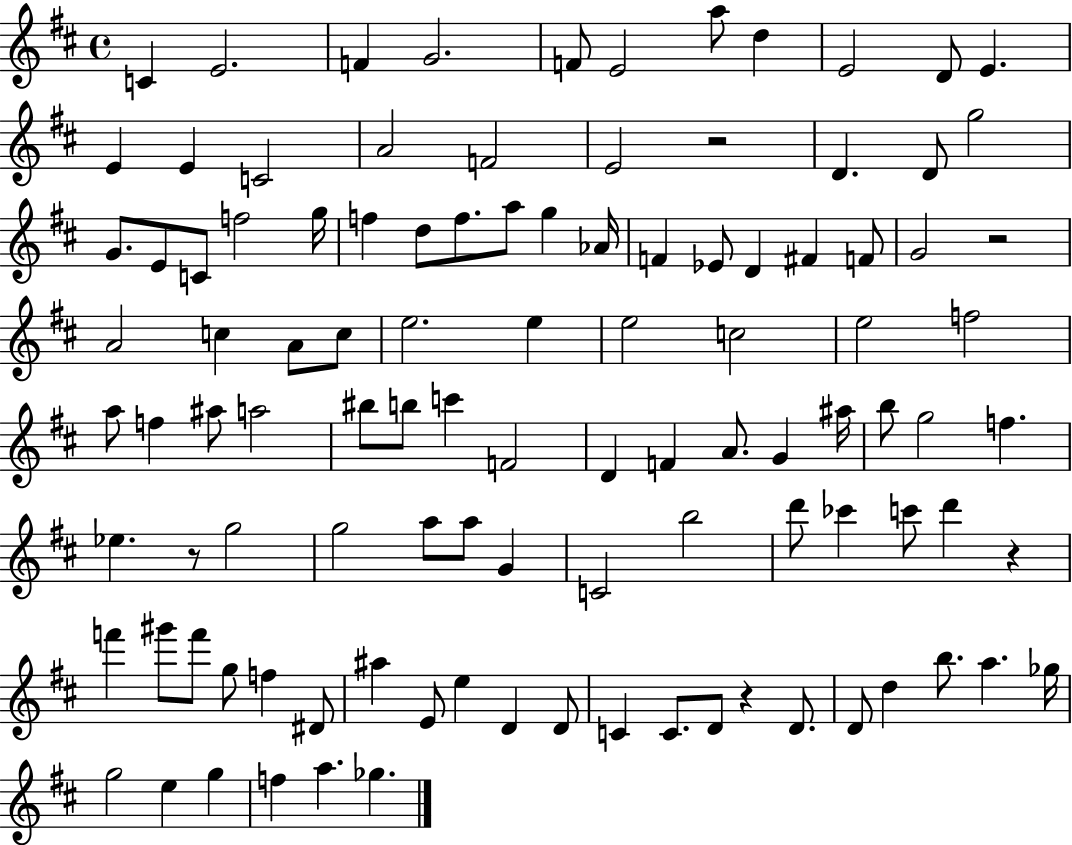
X:1
T:
M:C
L:1/8
K:D
=C2 E6 | =F2 G6 | =F E4 a d2 | E4 D E3 |
E2 E2 =C4 | A4 =F4 | E4 z4 | D3 D g4 |
G3/2 E =C =f4 g/2 | =f2 d =f3/2 a g2 _A/2 | =F2 _E D2 ^F2 =F | G4 z4 |
A4 =c2 A =c | e6 e2 | e4 =c4 | e4 =f4 |
a =f2 ^a =a4 | ^b =b =c'2 =F4 | D2 =F2 A3/2 G2 ^a/2 | b g4 =f3 |
_e3 z g4 | g4 a a G2 | =C4 b4 | d' _c'2 =c' d'2 z2 |
=f'2 ^g' =f' =g =f2 ^D | ^a2 E e2 D2 D | =C2 =C3/2 D z2 D3/2 | D d2 b3/2 a3 _g/2 |
g4 e2 g2 | =f2 a3 _g3 |]